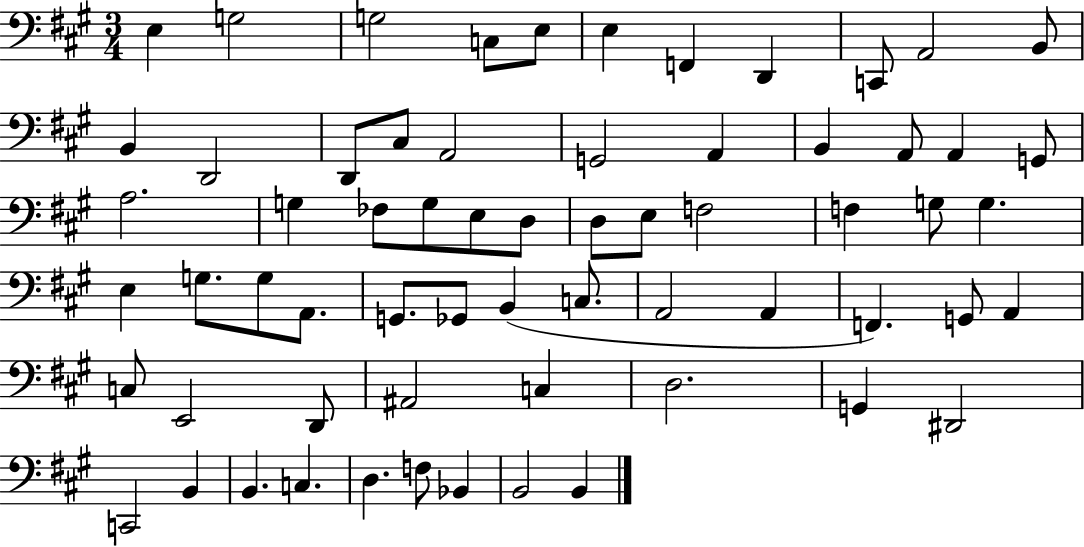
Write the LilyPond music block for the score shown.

{
  \clef bass
  \numericTimeSignature
  \time 3/4
  \key a \major
  e4 g2 | g2 c8 e8 | e4 f,4 d,4 | c,8 a,2 b,8 | \break b,4 d,2 | d,8 cis8 a,2 | g,2 a,4 | b,4 a,8 a,4 g,8 | \break a2. | g4 fes8 g8 e8 d8 | d8 e8 f2 | f4 g8 g4. | \break e4 g8. g8 a,8. | g,8. ges,8 b,4( c8. | a,2 a,4 | f,4.) g,8 a,4 | \break c8 e,2 d,8 | ais,2 c4 | d2. | g,4 dis,2 | \break c,2 b,4 | b,4. c4. | d4. f8 bes,4 | b,2 b,4 | \break \bar "|."
}